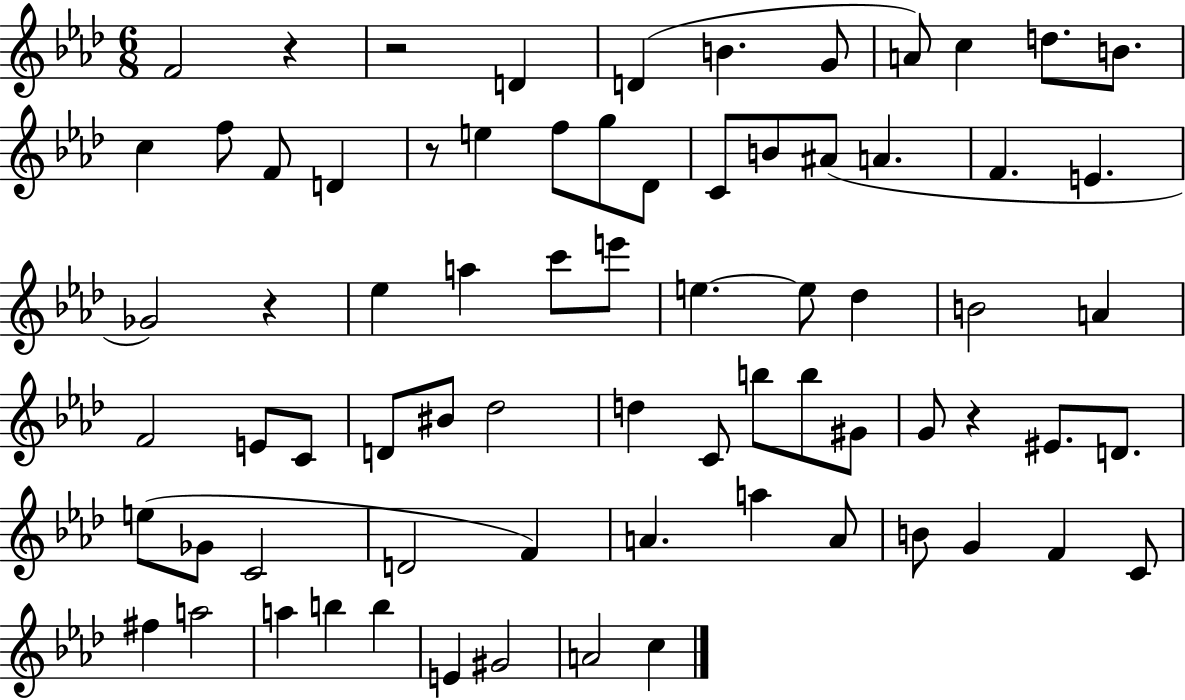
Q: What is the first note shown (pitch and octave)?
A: F4